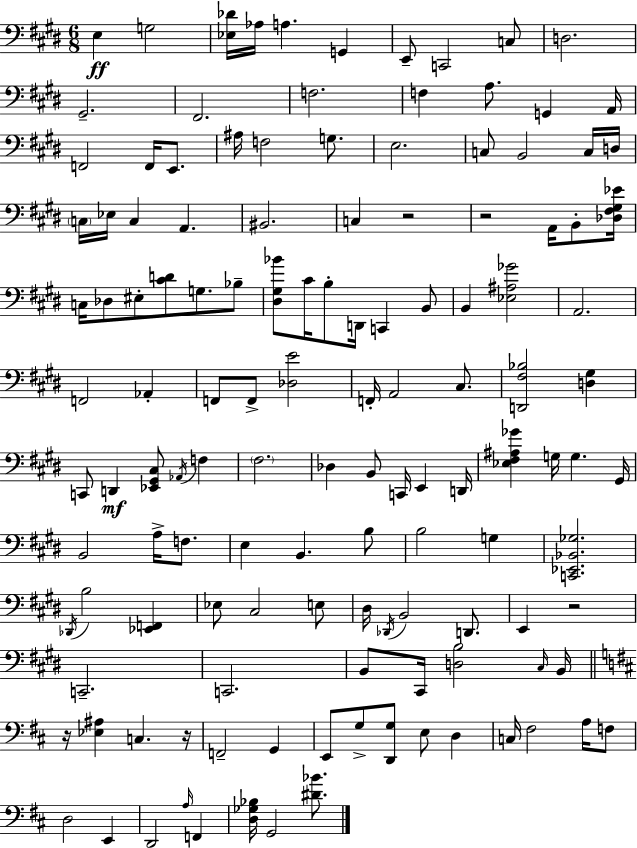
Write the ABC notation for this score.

X:1
T:
M:6/8
L:1/8
K:E clef=bass
!ff!E,2 =G,4 | [_E,_D]/2 _A,/2 =A,3 =G,,2 | !tenuto!E,, =C,,4 =C, | =D,6 |
!tenuto!G,,6 | F,,6 | =F,6 | =F,2 A,3/2 =G,,2 A,,/2 |
=F,,4 =F,,/2 E,,3/2 | ^A,/2 =F,4 =G,3/2 | E,6 | =C, B,,4 =C,/2 =D,/2 |
=C,/2 _E,/2 =C,2 A,,3 | ^B,,6 | =C,2 z4 | z4 A,,/2 .B,, [_D,F,G,_E]/2 |
=C,/2 _D, .^E, [^C=D] =G,3/2 !tenuto!_B, | [D,G,_B] C/2 .=B, =D,,/2 =C,,2 =B,, | B,,2 [_E,^A,_G]4 | A,,6 |
=F,,4 ._A,,2 | =F,, !accent!=F,, [_D,E]4 | .=F,,/2 A,,4 C,3/2 | [=D,,F,_B,]4 [=D,G,]2 |
=C,, !mf!=D,,2 [_E,,G,,^C,] {/_A,,/2} =F,2 | F,6 | _D,2 B,, =C,,/2 E,,2 =D,,/2 | [_E,F,^A,_G]2 =G,/2 =G,3 ^G,,/2 |
B,,4 !accent!A,/2 =F,3/2 | E,2 B,,3 B, | B,4 =G,2 | [=C,,_E,,_B,,_G,]6 |
{/_D,,/2} B,4 [_E,,=F,,]2 | _E, C,4 =E, | D,/2 {/_D,,/2} B,,4 =D,,3/2 | E,,2 z4 |
!tenuto!=C,,6 | =C,,6 | B,, C,,/2 [=D,B,]4 {C,/2} B,,/2 ||
K:Bm clef=bass
z/2 [_E,^A,]2 =C,3 z/2 | !tenuto!=F,,4 G,,2 | E,, !accent!G, [D,,G,] E, D,2 | =C,/2 F,4 A,/2 =F, |
D,4 E,,2 | D,,4 {A,/2} =F,,2 | [D,_G,_B,]/2 =G,,4 [^D_B]3/2 |]